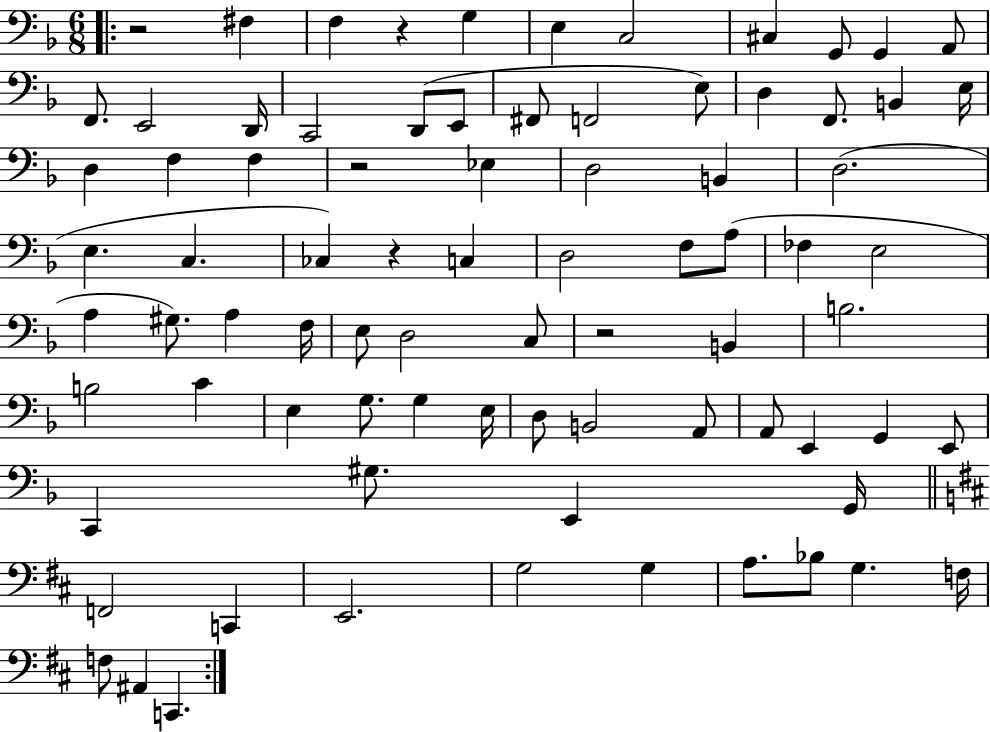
R/h F#3/q F3/q R/q G3/q E3/q C3/h C#3/q G2/e G2/q A2/e F2/e. E2/h D2/s C2/h D2/e E2/e F#2/e F2/h E3/e D3/q F2/e. B2/q E3/s D3/q F3/q F3/q R/h Eb3/q D3/h B2/q D3/h. E3/q. C3/q. Cb3/q R/q C3/q D3/h F3/e A3/e Fb3/q E3/h A3/q G#3/e. A3/q F3/s E3/e D3/h C3/e R/h B2/q B3/h. B3/h C4/q E3/q G3/e. G3/q E3/s D3/e B2/h A2/e A2/e E2/q G2/q E2/e C2/q G#3/e. E2/q G2/s F2/h C2/q E2/h. G3/h G3/q A3/e. Bb3/e G3/q. F3/s F3/e A#2/q C2/q.